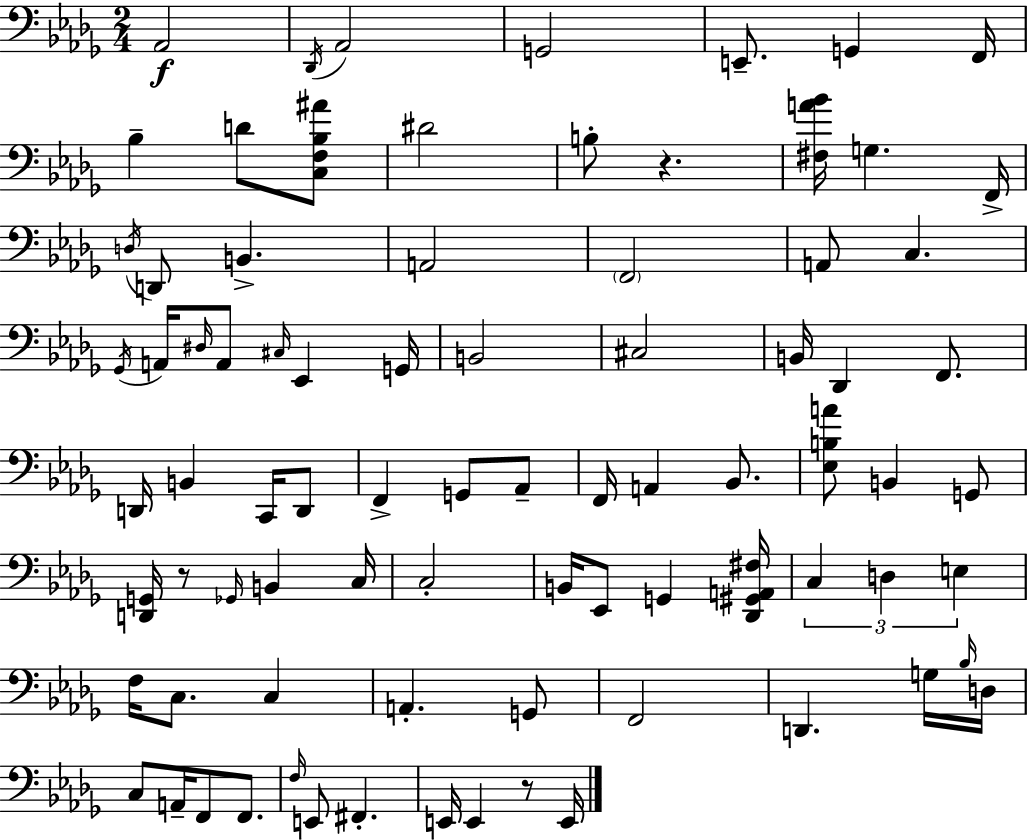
{
  \clef bass
  \numericTimeSignature
  \time 2/4
  \key bes \minor
  aes,2\f | \acciaccatura { des,16 } aes,2 | g,2 | e,8.-- g,4 f,16 | \break bes4-- d'8 <c f bes ais'>8 | dis'2 | b8-. r4. | <fis a' bes'>16 g4. f,16-> | \break \acciaccatura { d16 } d,8 b,4.-> | a,2 | \parenthesize f,2 | a,8 c4. | \break \acciaccatura { ges,16 } a,16 \grace { dis16 } a,8 \grace { cis16 } ees,4 g,16 | b,2 | cis2 | b,16 des,4 f,8. | \break d,16 b,4 c,16 d,8 | f,4-> g,8 aes,8-- | f,16 a,4 bes,8. | <ees b a'>8 b,4 g,8 | \break <d, g,>16 r8 \grace { ges,16 } b,4 c16 | c2-. | b,16 ees,8 g,4 <des, gis, a, fis>16 | \tuplet 3/2 { c4 d4 e4 } | \break f16 c8. c4 | a,4.-. g,8 | f,2 | d,4. g16 \grace { bes16 } d16 | \break c8 a,16-- f,8 f,8. | \grace { f16 } e,8 fis,4.-. | e,16 e,4 r8 e,16 | \bar "|."
}